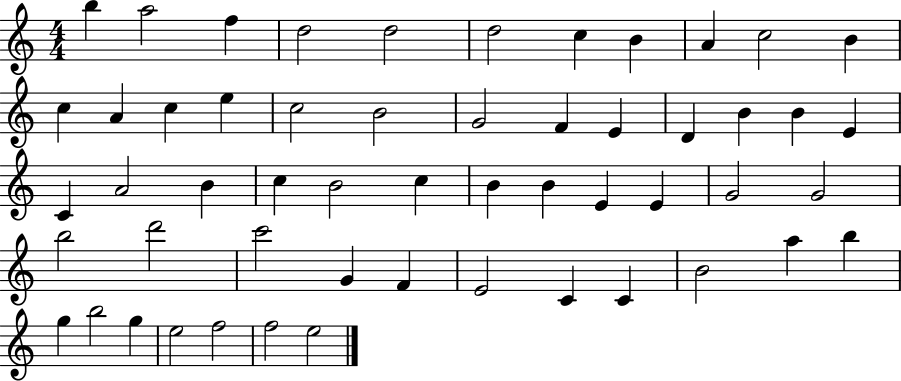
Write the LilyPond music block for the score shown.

{
  \clef treble
  \numericTimeSignature
  \time 4/4
  \key c \major
  b''4 a''2 f''4 | d''2 d''2 | d''2 c''4 b'4 | a'4 c''2 b'4 | \break c''4 a'4 c''4 e''4 | c''2 b'2 | g'2 f'4 e'4 | d'4 b'4 b'4 e'4 | \break c'4 a'2 b'4 | c''4 b'2 c''4 | b'4 b'4 e'4 e'4 | g'2 g'2 | \break b''2 d'''2 | c'''2 g'4 f'4 | e'2 c'4 c'4 | b'2 a''4 b''4 | \break g''4 b''2 g''4 | e''2 f''2 | f''2 e''2 | \bar "|."
}